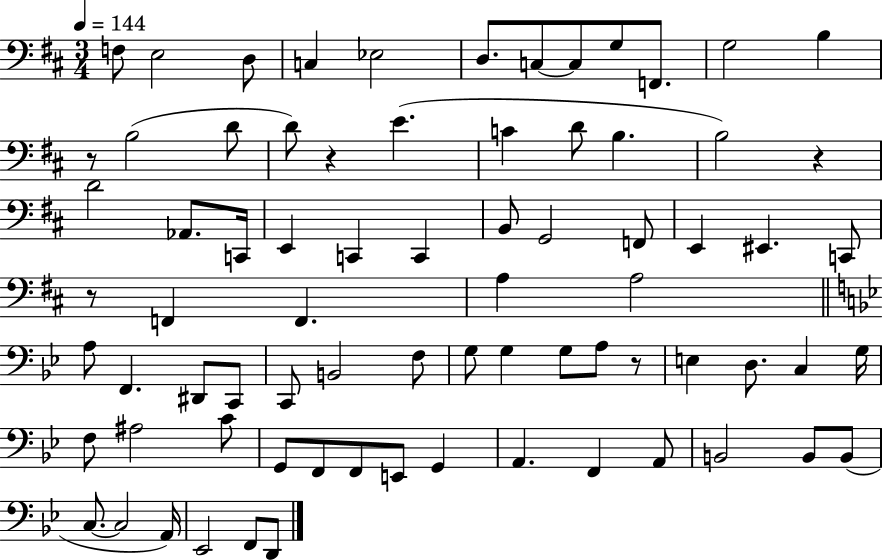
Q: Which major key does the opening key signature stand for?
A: D major